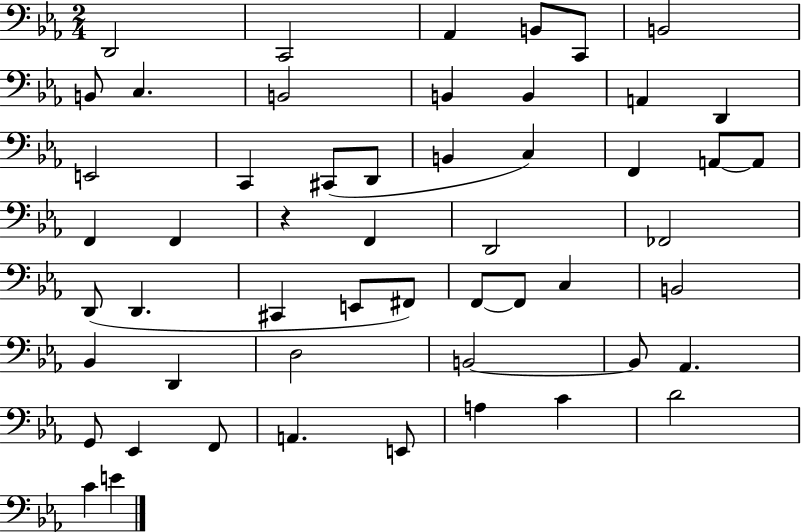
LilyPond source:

{
  \clef bass
  \numericTimeSignature
  \time 2/4
  \key ees \major
  d,2 | c,2 | aes,4 b,8 c,8 | b,2 | \break b,8 c4. | b,2 | b,4 b,4 | a,4 d,4 | \break e,2 | c,4 cis,8( d,8 | b,4 c4) | f,4 a,8~ a,8 | \break f,4 f,4 | r4 f,4 | d,2 | fes,2 | \break d,8( d,4. | cis,4 e,8 fis,8) | f,8~ f,8 c4 | b,2 | \break bes,4 d,4 | d2 | b,2~ | b,8 aes,4. | \break g,8 ees,4 f,8 | a,4. e,8 | a4 c'4 | d'2 | \break c'4 e'4 | \bar "|."
}